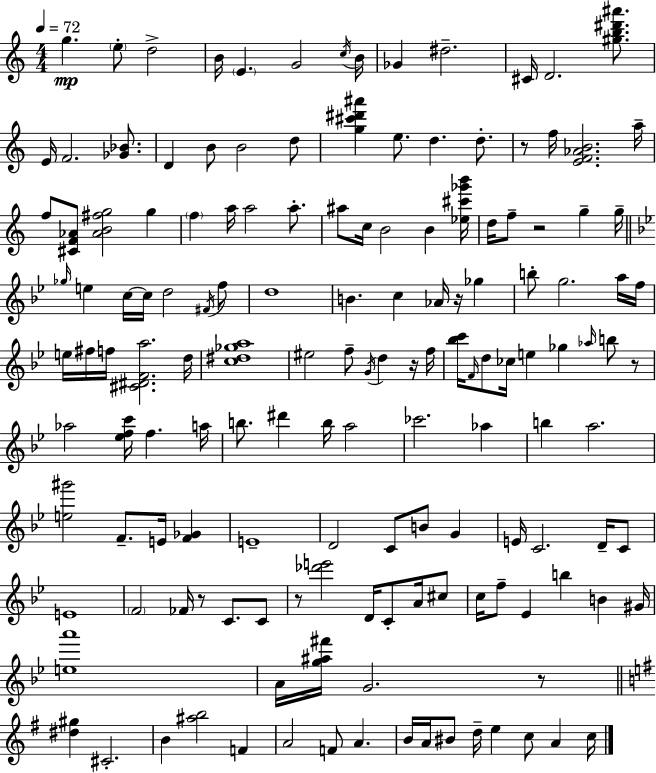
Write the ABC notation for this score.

X:1
T:
M:4/4
L:1/8
Q:1/4=72
K:Am
!mp!g3 .e !accent!d4 | B/2 E3 G4 {/c/2} B/2 | _G2 !tenuto!^d6 | ^C/2 D6 [^gb^d'^a']3/2 |
E/2 F6 [_G_B]3/2 | D2 B B4 d | [g^c'^d'^a']2 e3/2 =d3 .=d3/2 | z f/2 [EF_AB]6 !tenuto!=a/2 |
f [^CF_A] [_AB^fg]4 g2 | f2 a/2 a4 .a3/2 | ^a c/2 B4 B2 [_e^c'_g'b']/2 | d/2 !tenuto!f z4 !tenuto!g2 !tenuto!g/2 ||
K:Bb
{_g/2} =e2 c/2- c/2 d4 {/^F/2} =f | d8 | =B3 c2 _A/2 z/2 _g2 | .=b g6 a/2 f/2 |
=e/2 ^f/2 =f/2 [^C^D=Fa]6 =d/2 | [c^d_ga]8 | ^e4 !tenuto!f {/G/2} d2 z/2 f/2 | [bc']/2 {F/2} d _c/2 =e2 _g2 {_a/2} =b z |
_a4 [efc']/2 f3 =a/2 | =b3/2 ^d'2 =b/2 a4 | _c'6 _a2 | =b2 a6 |
[=e^g']4 !tenuto!F3/2 =E/2 [F_G]2 | !tenuto!=E8 | D4 C =B G2 | =E/2 C6 !tenuto!D/2 C |
=E8 | F4 _F/2 z C3/2 C | z [_d'=e']4 =D/2 .C A/2 ^c | c/2 !tenuto!f E2 =b2 =B2 ^G/2 |
[=ea']8 | A/2 [g^a^f']/2 G6 z ||
K:G
[^d^g]2 .^C6 | B2 [^ab]4 =F2 | A4 =F A3 | B/2 A/2 ^B !tenuto!d/2 e2 c A2 c/2 |]